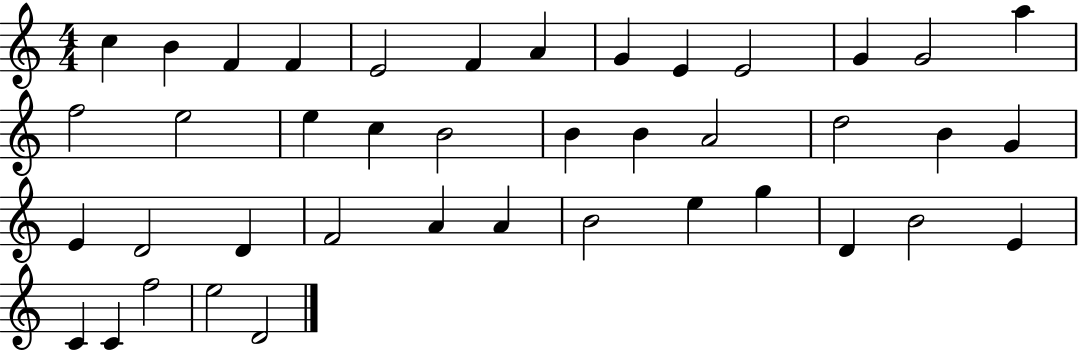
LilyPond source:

{
  \clef treble
  \numericTimeSignature
  \time 4/4
  \key c \major
  c''4 b'4 f'4 f'4 | e'2 f'4 a'4 | g'4 e'4 e'2 | g'4 g'2 a''4 | \break f''2 e''2 | e''4 c''4 b'2 | b'4 b'4 a'2 | d''2 b'4 g'4 | \break e'4 d'2 d'4 | f'2 a'4 a'4 | b'2 e''4 g''4 | d'4 b'2 e'4 | \break c'4 c'4 f''2 | e''2 d'2 | \bar "|."
}